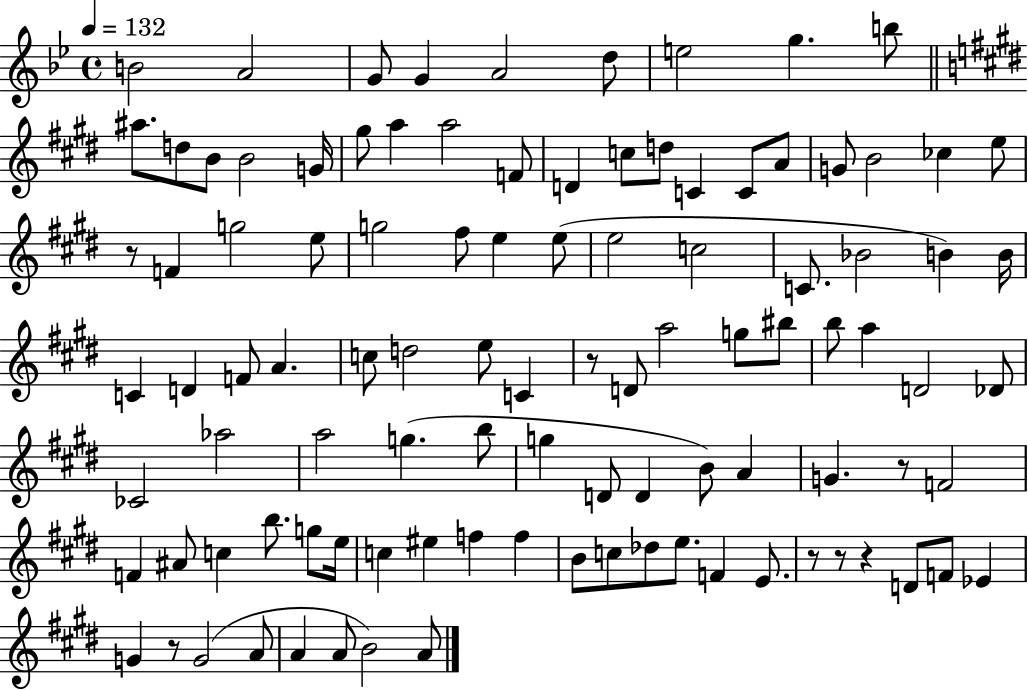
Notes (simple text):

B4/h A4/h G4/e G4/q A4/h D5/e E5/h G5/q. B5/e A#5/e. D5/e B4/e B4/h G4/s G#5/e A5/q A5/h F4/e D4/q C5/e D5/e C4/q C4/e A4/e G4/e B4/h Cb5/q E5/e R/e F4/q G5/h E5/e G5/h F#5/e E5/q E5/e E5/h C5/h C4/e. Bb4/h B4/q B4/s C4/q D4/q F4/e A4/q. C5/e D5/h E5/e C4/q R/e D4/e A5/h G5/e B#5/e B5/e A5/q D4/h Db4/e Cb4/h Ab5/h A5/h G5/q. B5/e G5/q D4/e D4/q B4/e A4/q G4/q. R/e F4/h F4/q A#4/e C5/q B5/e. G5/e E5/s C5/q E#5/q F5/q F5/q B4/e C5/e Db5/e E5/e. F4/q E4/e. R/e R/e R/q D4/e F4/e Eb4/q G4/q R/e G4/h A4/e A4/q A4/e B4/h A4/e